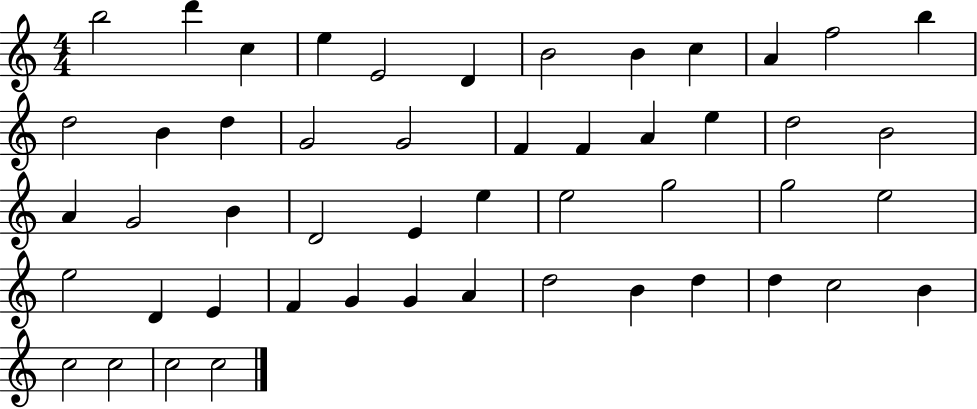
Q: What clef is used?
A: treble